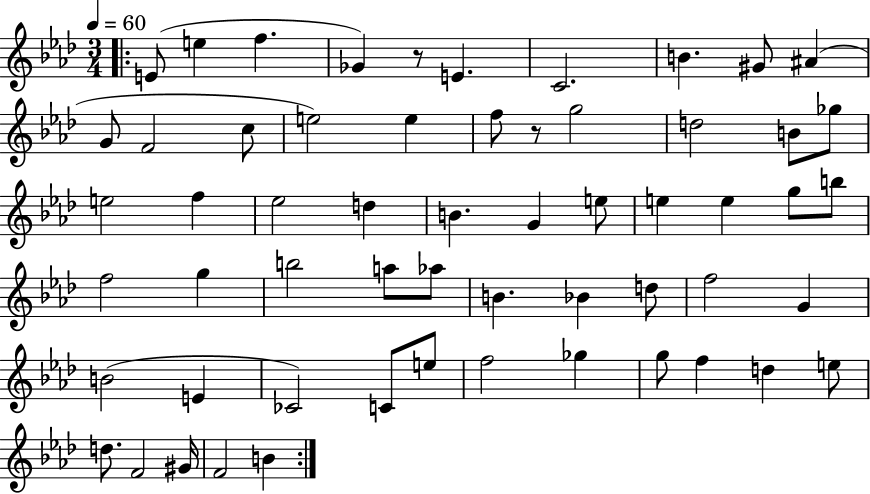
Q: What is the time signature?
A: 3/4